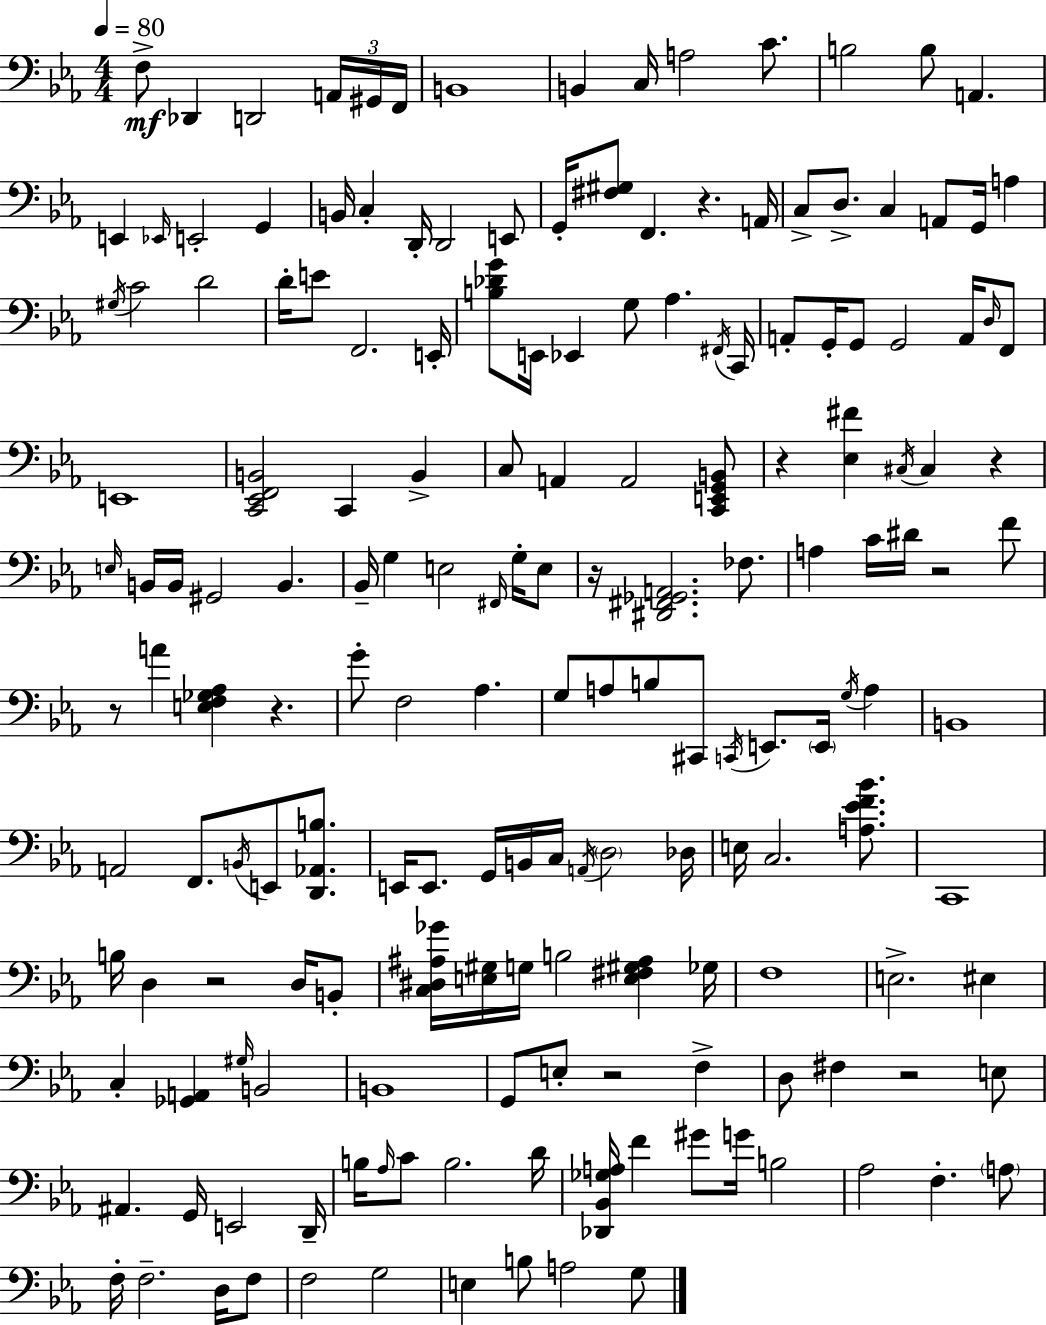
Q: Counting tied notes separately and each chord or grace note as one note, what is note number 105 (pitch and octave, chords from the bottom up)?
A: G2